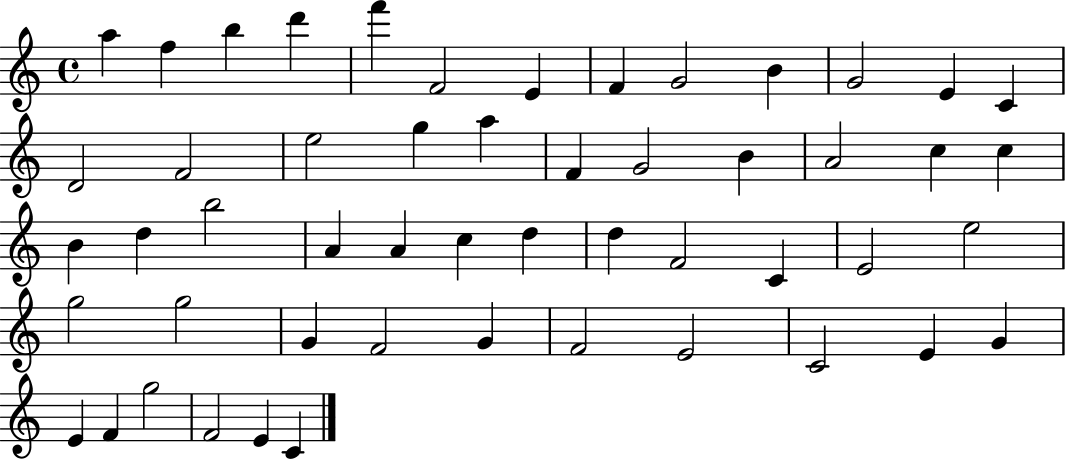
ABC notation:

X:1
T:
M:C
L:1/8
K:C
a2 f2 b2 d'2 | f'2 F4 E2 | F2 G4 B2 | G4 E2 C2 |
D4 F4 | e4 g2 a2 | F2 G4 B2 | A4 c2 c2 |
B2 d2 b4 | A2 A2 c2 d2 | d2 F4 C2 | E4 e4 |
g4 g4 | G2 F4 G2 | F4 E4 | C4 E2 G2 |
E2 F2 g4 | F4 E2 C2 |]